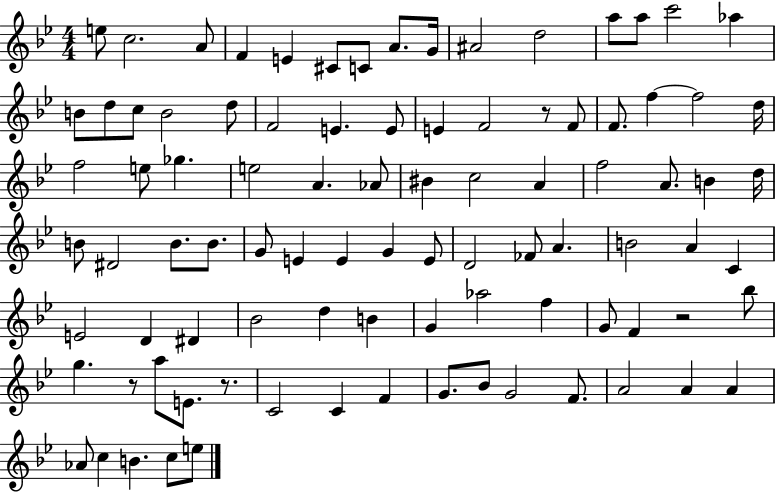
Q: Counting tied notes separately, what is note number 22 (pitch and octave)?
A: E4